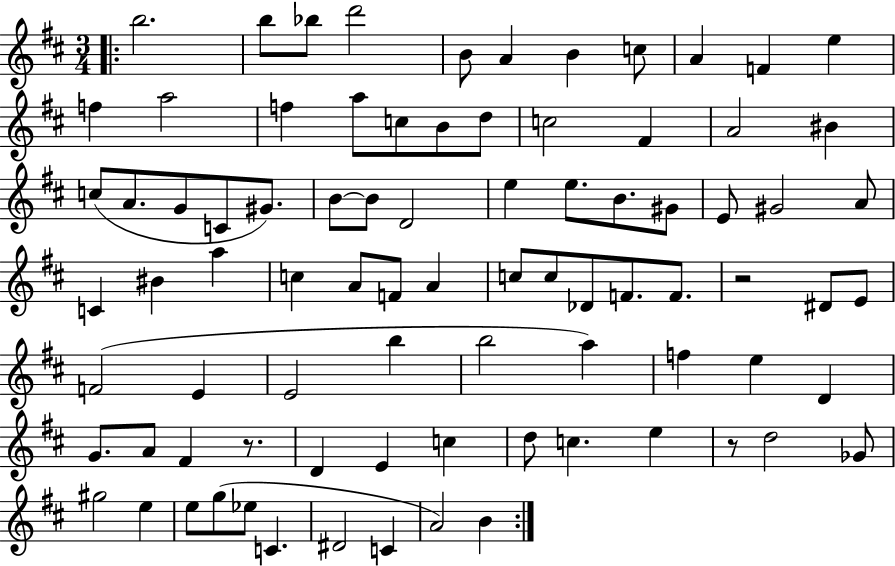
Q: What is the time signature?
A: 3/4